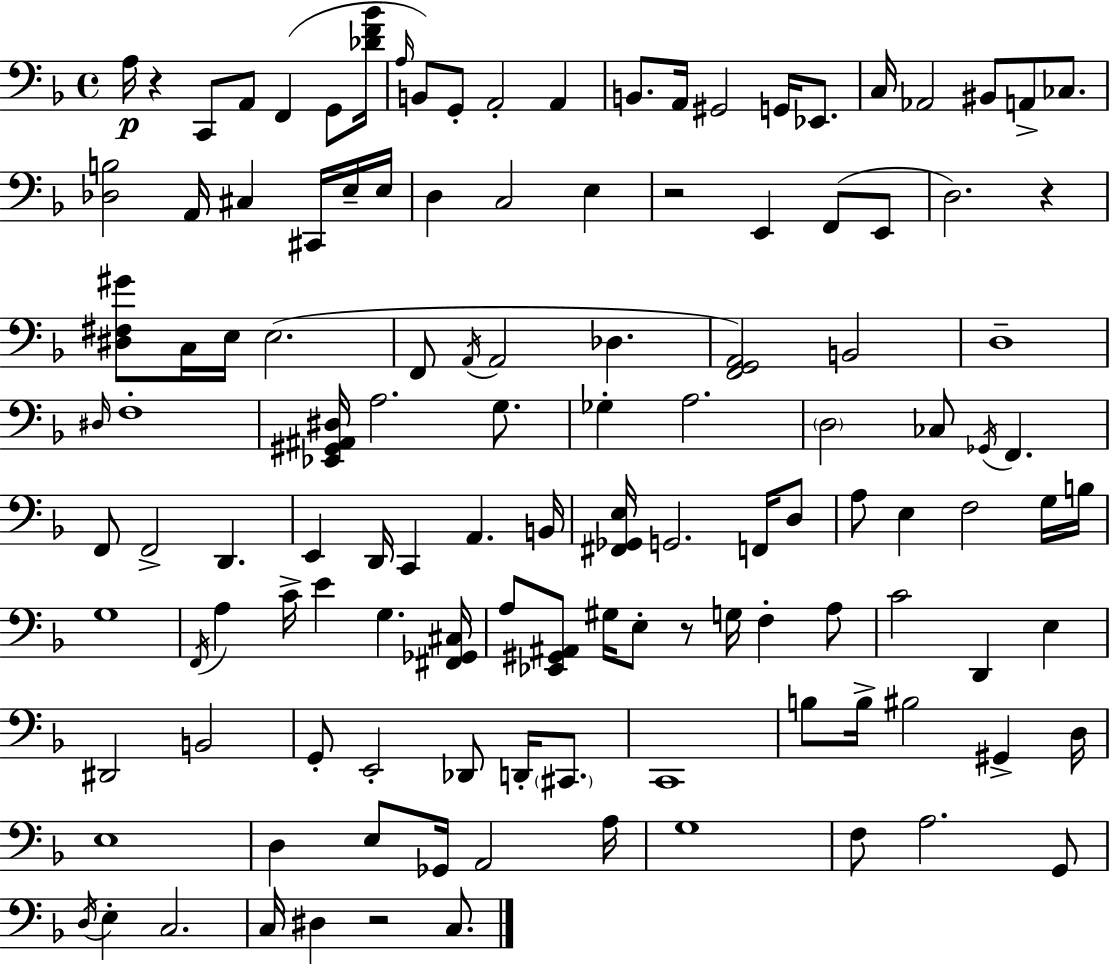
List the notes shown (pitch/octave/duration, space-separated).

A3/s R/q C2/e A2/e F2/q G2/e [Db4,F4,Bb4]/s {A3/s} B2/e G2/e A2/h A2/q B2/e. A2/s G#2/h G2/s Eb2/e. C3/s Ab2/h B#2/e A2/e Cb3/e. [Db3,B3]/h A2/s C#3/q C#2/s E3/s E3/s D3/q C3/h E3/q R/h E2/q F2/e E2/e D3/h. R/q [D#3,F#3,G#4]/e C3/s E3/s E3/h. F2/e {A2/s} A2/h Db3/q. [F2,G2,A2]/h B2/h D3/w {D#3/s} F3/w [Eb2,G#2,A#2,D#3]/s A3/h. G3/e. Gb3/q A3/h. D3/h Cb3/e {Gb2/s} F2/q. F2/e F2/h D2/q. E2/q D2/s C2/q A2/q. B2/s [F#2,Gb2,E3]/s G2/h. F2/s D3/e A3/e E3/q F3/h G3/s B3/s G3/w {F2/s} A3/q C4/s E4/q G3/q. [F#2,Gb2,C#3]/s A3/e [Eb2,G#2,A#2]/e G#3/s E3/e R/e G3/s F3/q A3/e C4/h D2/q E3/q D#2/h B2/h G2/e E2/h Db2/e D2/s C#2/e. C2/w B3/e B3/s B#3/h G#2/q D3/s E3/w D3/q E3/e Gb2/s A2/h A3/s G3/w F3/e A3/h. G2/e {D3/s} E3/q C3/h. C3/s D#3/q R/h C3/e.